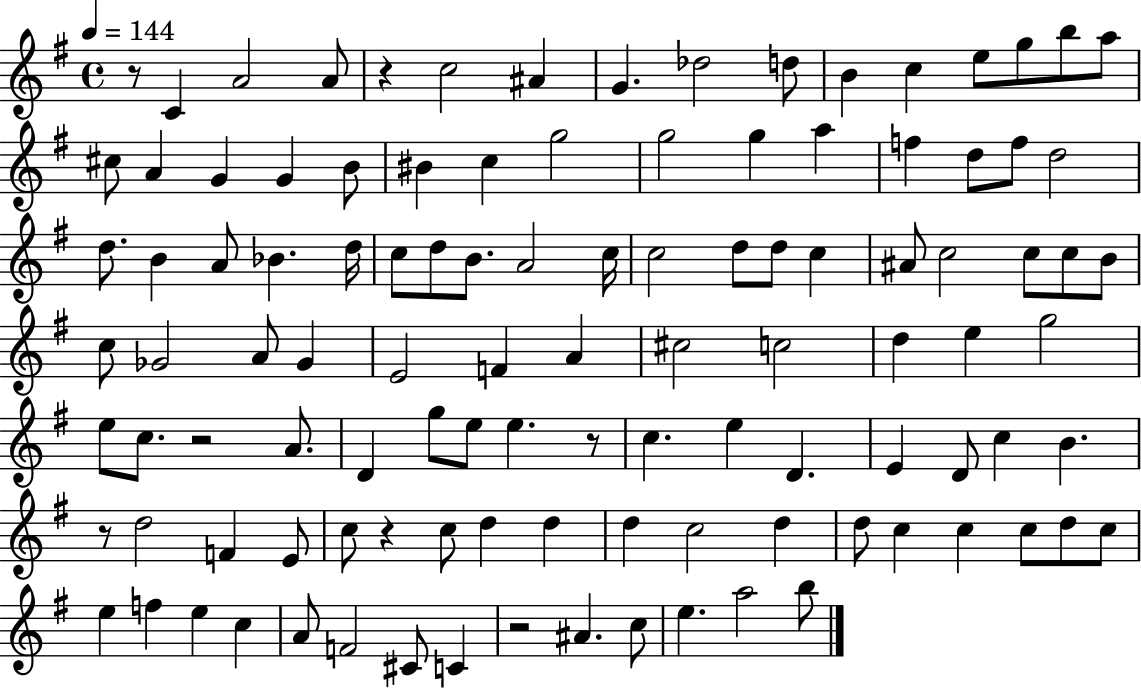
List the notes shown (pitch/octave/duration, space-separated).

R/e C4/q A4/h A4/e R/q C5/h A#4/q G4/q. Db5/h D5/e B4/q C5/q E5/e G5/e B5/e A5/e C#5/e A4/q G4/q G4/q B4/e B#4/q C5/q G5/h G5/h G5/q A5/q F5/q D5/e F5/e D5/h D5/e. B4/q A4/e Bb4/q. D5/s C5/e D5/e B4/e. A4/h C5/s C5/h D5/e D5/e C5/q A#4/e C5/h C5/e C5/e B4/e C5/e Gb4/h A4/e Gb4/q E4/h F4/q A4/q C#5/h C5/h D5/q E5/q G5/h E5/e C5/e. R/h A4/e. D4/q G5/e E5/e E5/q. R/e C5/q. E5/q D4/q. E4/q D4/e C5/q B4/q. R/e D5/h F4/q E4/e C5/e R/q C5/e D5/q D5/q D5/q C5/h D5/q D5/e C5/q C5/q C5/e D5/e C5/e E5/q F5/q E5/q C5/q A4/e F4/h C#4/e C4/q R/h A#4/q. C5/e E5/q. A5/h B5/e